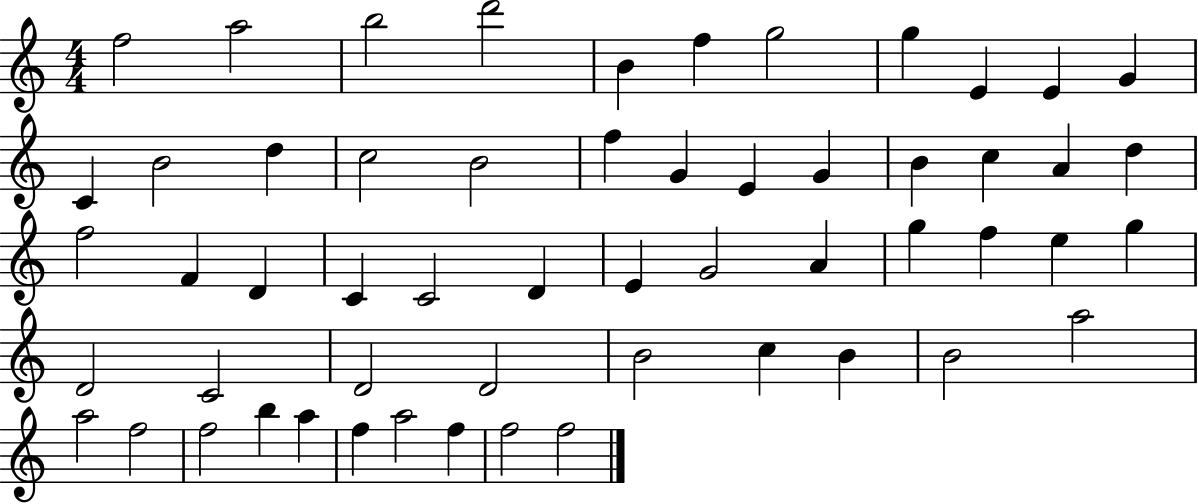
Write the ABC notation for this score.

X:1
T:
M:4/4
L:1/8
K:C
f4 a4 | b4 d'4 | B2 f2 g4 | g2 E2 E2 G2 |
C2 B4 d2 | c4 B4 | f2 G2 E2 G2 | B2 c2 A2 d2 |
f4 F2 D2 | C2 C4 D2 | E2 G4 A2 | g2 f2 e2 g2 |
D4 C4 | D4 D4 | B4 c2 B2 | B4 a4 |
a4 f4 | f4 b2 a2 | f2 a4 f2 | f4 f4 |]